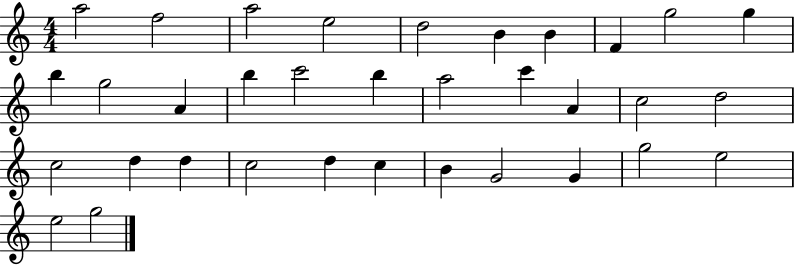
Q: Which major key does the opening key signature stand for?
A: C major